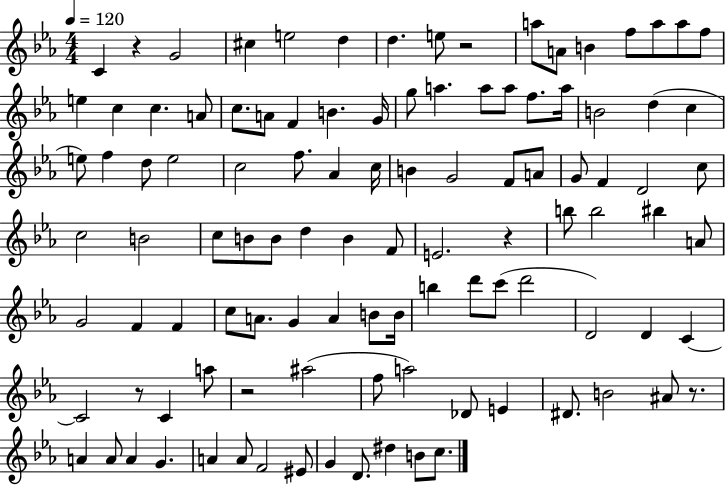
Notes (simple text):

C4/q R/q G4/h C#5/q E5/h D5/q D5/q. E5/e R/h A5/e A4/e B4/q F5/e A5/e A5/e F5/e E5/q C5/q C5/q. A4/e C5/e. A4/e F4/q B4/q. G4/s G5/e A5/q. A5/e A5/e F5/e. A5/s B4/h D5/q C5/q E5/e F5/q D5/e E5/h C5/h F5/e. Ab4/q C5/s B4/q G4/h F4/e A4/e G4/e F4/q D4/h C5/e C5/h B4/h C5/e B4/e B4/e D5/q B4/q F4/e E4/h. R/q B5/e B5/h B#5/q A4/e G4/h F4/q F4/q C5/e A4/e. G4/q A4/q B4/e B4/s B5/q D6/e C6/e D6/h D4/h D4/q C4/q C4/h R/e C4/q A5/e R/h A#5/h F5/e A5/h Db4/e E4/q D#4/e. B4/h A#4/e R/e. A4/q A4/e A4/q G4/q. A4/q A4/e F4/h E#4/e G4/q D4/e. D#5/q B4/e C5/e.